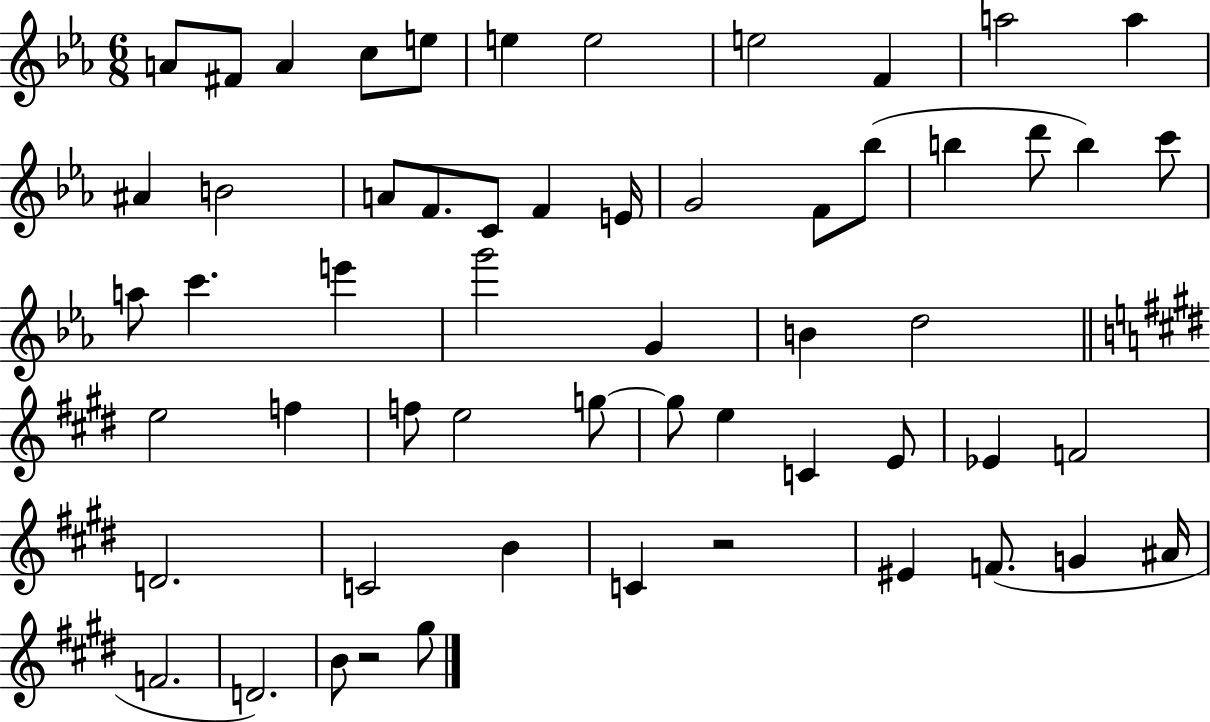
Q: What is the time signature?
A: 6/8